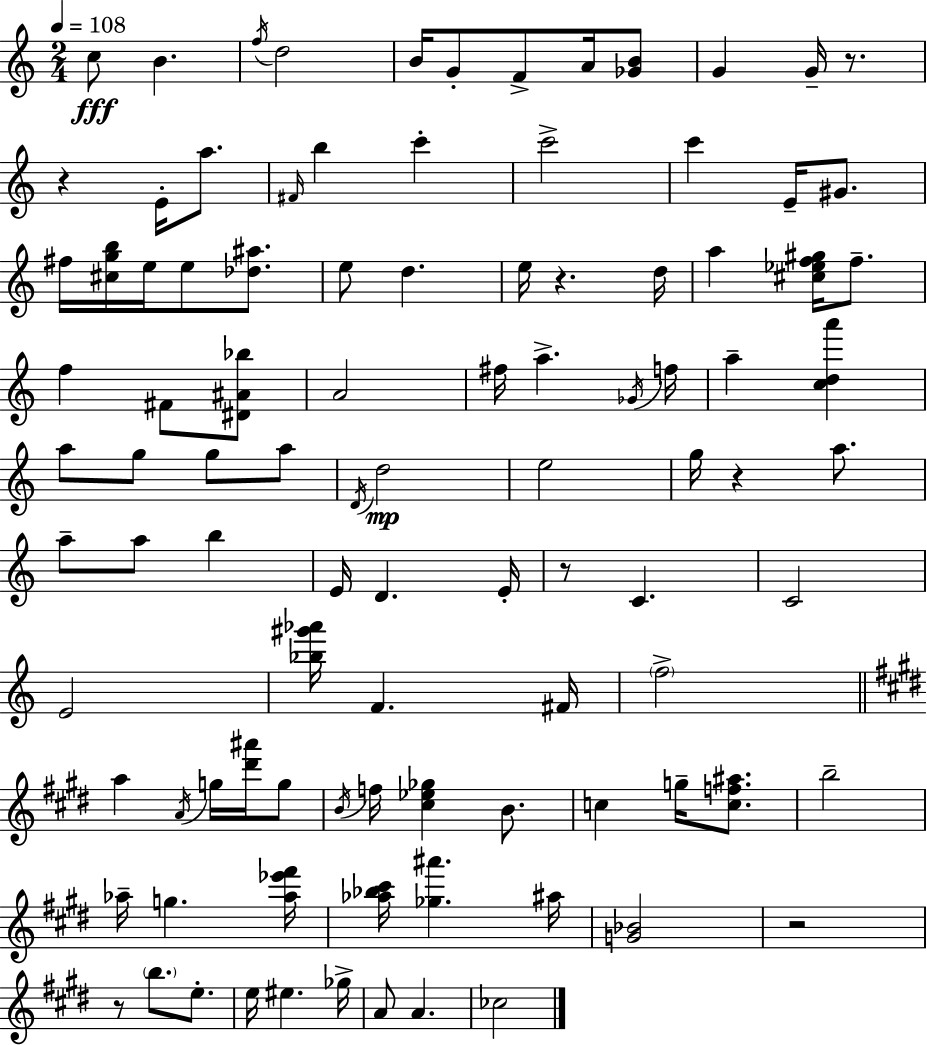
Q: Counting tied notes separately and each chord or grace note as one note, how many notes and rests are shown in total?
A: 99